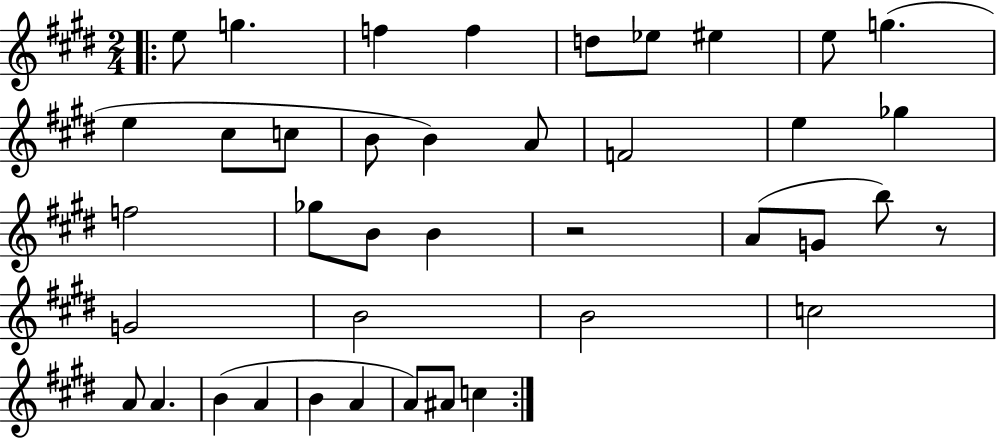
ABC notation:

X:1
T:
M:2/4
L:1/8
K:E
|: e =g3 | =f2 =f2 | =d _e ^e2 | e (=g3 |
e2 c =c | B B2) A | =F4 | e2 _g2 |
=f4 | _g B B2 | z4 | (A =G b) z |
=G4 | B4 | B4 | =c4 |
A A3 | (B2 A2 | B2 A2 | A) ^A =c2 :|